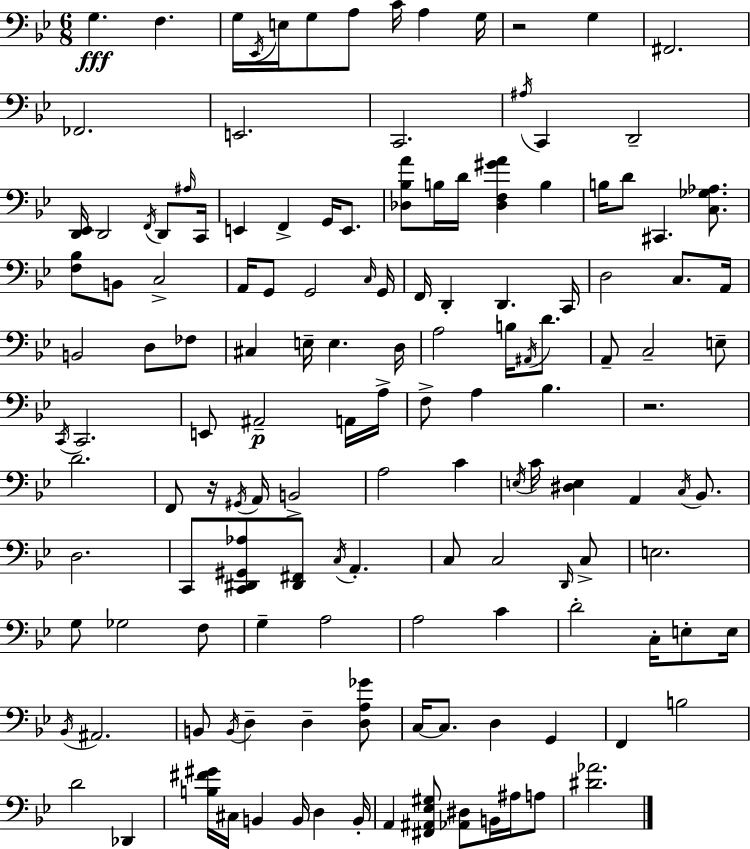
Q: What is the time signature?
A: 6/8